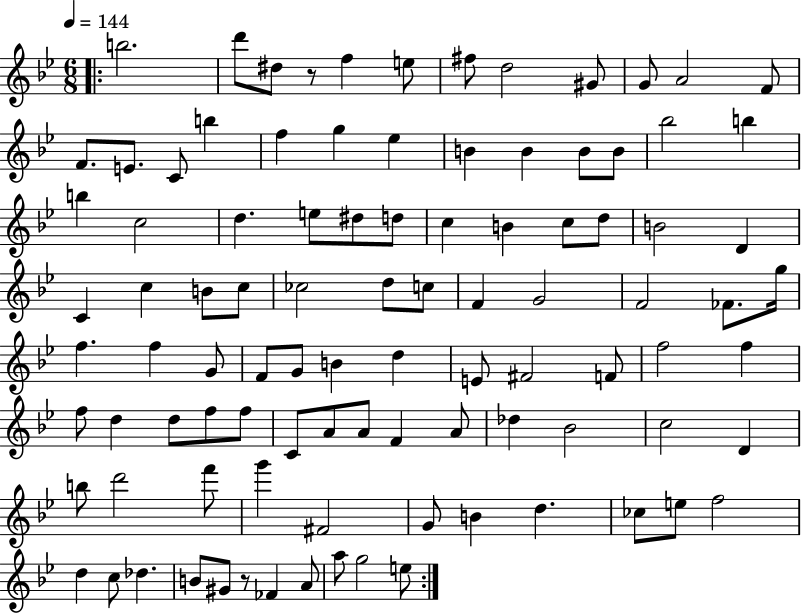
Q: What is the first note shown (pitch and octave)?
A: B5